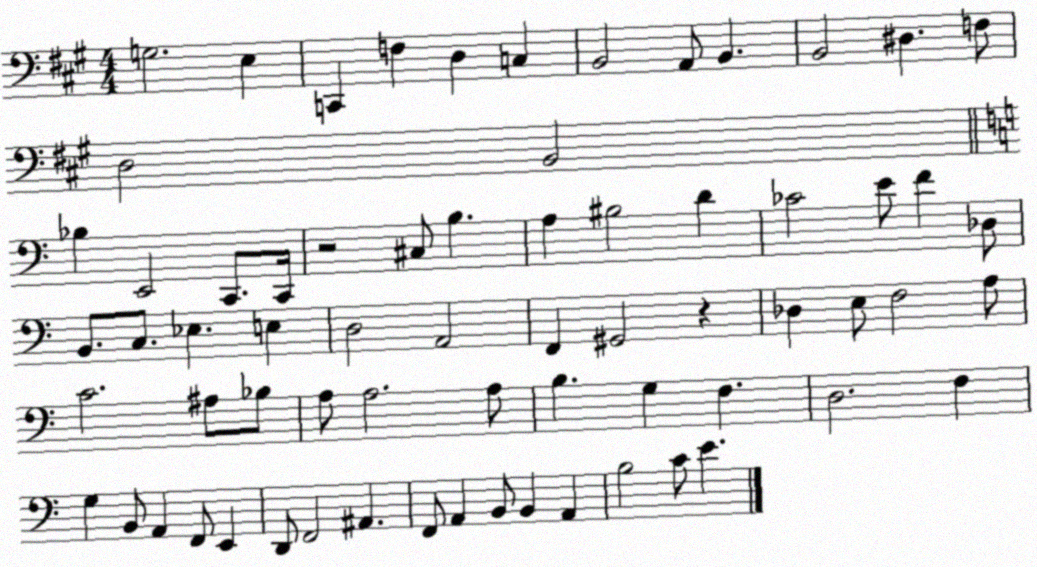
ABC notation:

X:1
T:
M:4/4
L:1/8
K:A clef=bass
=G,6 E,2 | =C,,2 =F,2 D,2 =C,2 | B,,4 A,, B,,3 | B,,4 ^D,3 =F, |
D,4 B,,4 ||
K:Am clef=bass
_B,2 E,,4 C,,3/2 C,,/2 | z4 ^C, B,3 | A,2 ^B,4 D2 | _C4 E F2 _D, |
B,,3/2 C,3/2 _E,3 =E,2 | D,4 A,,4 | F,,2 ^G,,4 z2 | _D,2 E, F,4 A, |
C6 ^A, _B, | A, A,6 A, | B,3 G,2 F,3 | D,6 F,2 |
G,2 B,, A,,2 F,, E,,2 | D,, F,,4 ^A,,3 | F,, A,,2 B,, B,,2 A,,2 | B,4 C E3 |]